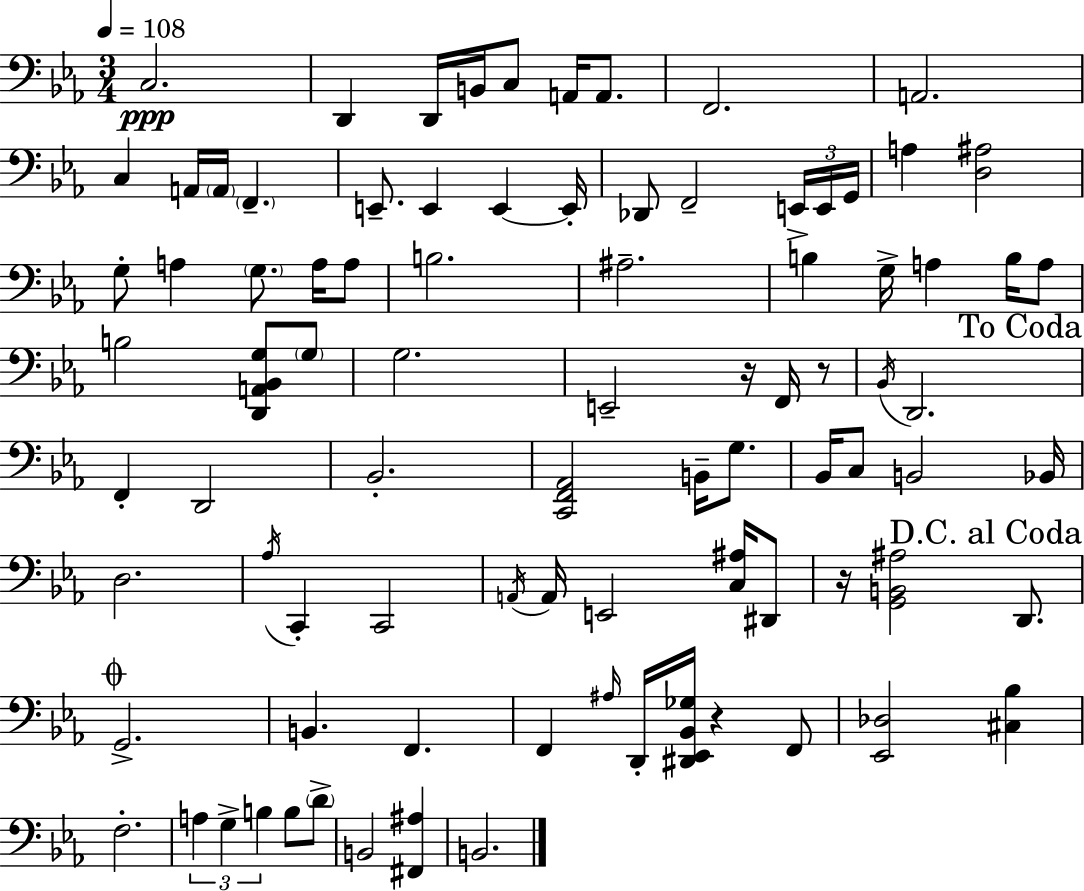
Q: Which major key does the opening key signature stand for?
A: Eb major